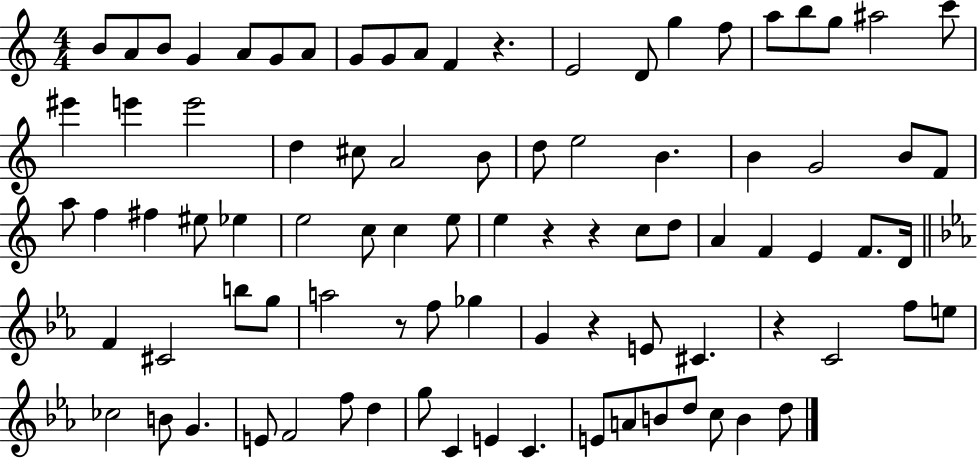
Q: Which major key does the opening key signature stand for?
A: C major